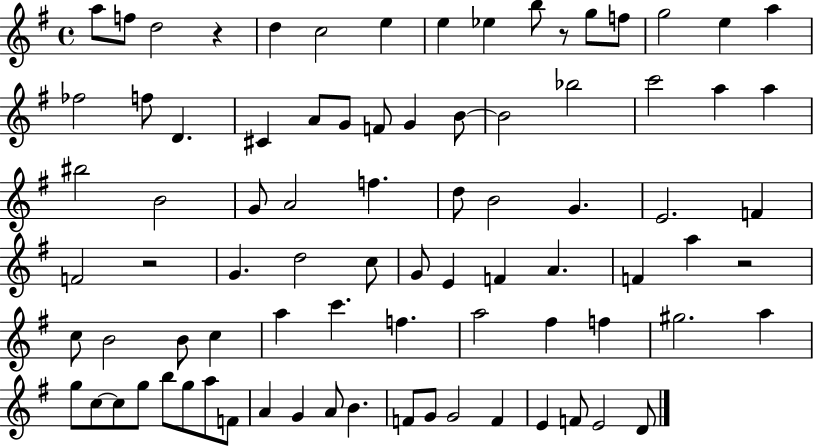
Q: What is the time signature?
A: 4/4